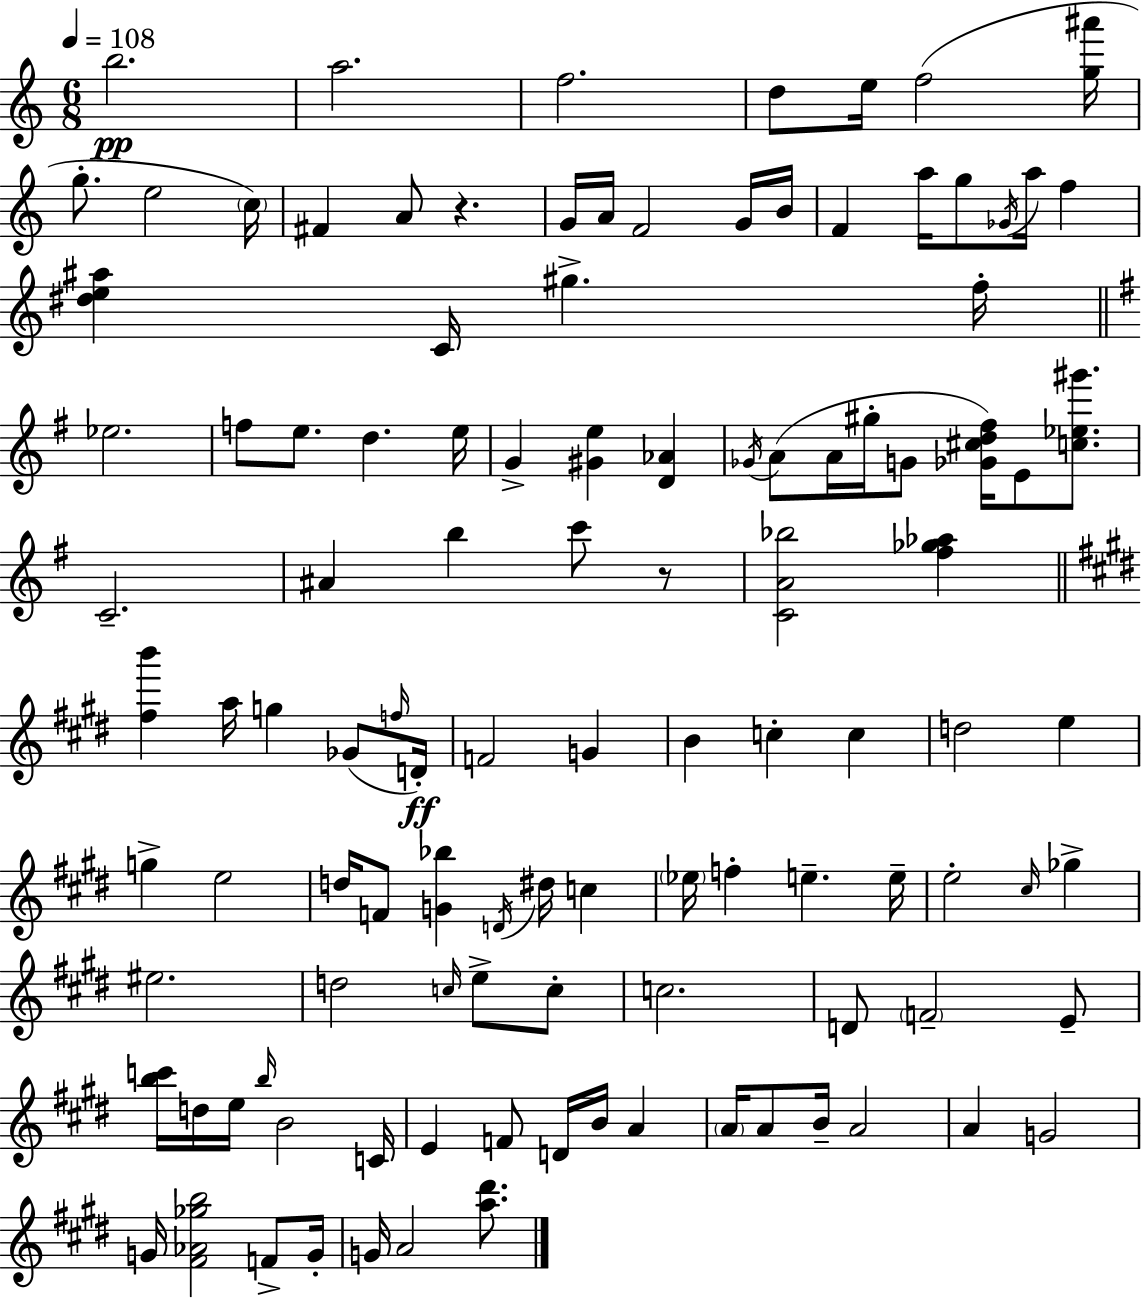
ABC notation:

X:1
T:
M:6/8
L:1/8
Q:1/4=108
K:Am
!pp!b6 | a6 | f6 | d e/2 (f4 [g^a']/2 |
.g3/2 e4 c/2) | ^F2 A z3 | G/2 A/2 F4 G/2 B/2 | F2 a/2 g {/_G/2} a/2 f2 |
[^de^a]2 C/2 !accent!^g3 .f/2 ||
K:G
_e6 | =f e3/2 d3 e/2 | !accent!G2 [^Ge]2 [D_A]2 | {/_G/2} (A A/2 .^g/2 =G [_G^cdf]/2) E [=c_e^g']3/2 |
!tenuto!C6 | ^A2 b2 c' z | [CA_b]4 [f_g_a]2 ||
K:E
[fb']2 a/2 =g2 (_G {=f/2} !ff!.=D/2) | =F4 =G2 | B2 .=c2 =c2 | =d4 e2 |
!accent!=g2 e4 | =d/2 =F [=G_b]2 {/=D/2} ^d/2 =c2 | _e/2 .=f2 !tenuto!=e3 !tenuto!=e/2 | .e4 {c/2} !accent!_g2 |
^e6 | =d4 {=c/2} !accent!e .=c | =c6 | =D !tenuto!=F4 !tenuto!E |
[b=c']/2 =d/2 e/2 {b/2} B4 =C/2 | E2 =F =D/2 B/2 A2 | A/2 A !tenuto!B/2 A4 | A2 =G4 |
=G/2 [F_A_gb]4 !accent!=F .=G/2 | =G/2 A4 [ad']3/2 |]